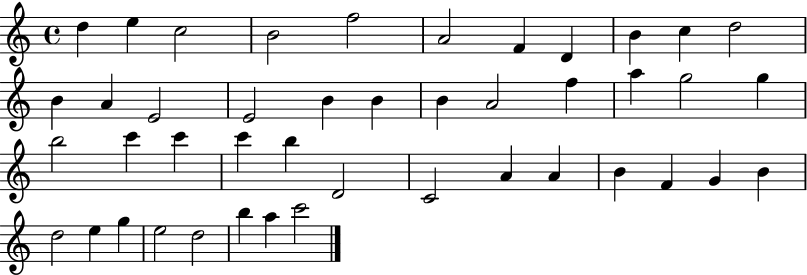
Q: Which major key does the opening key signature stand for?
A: C major